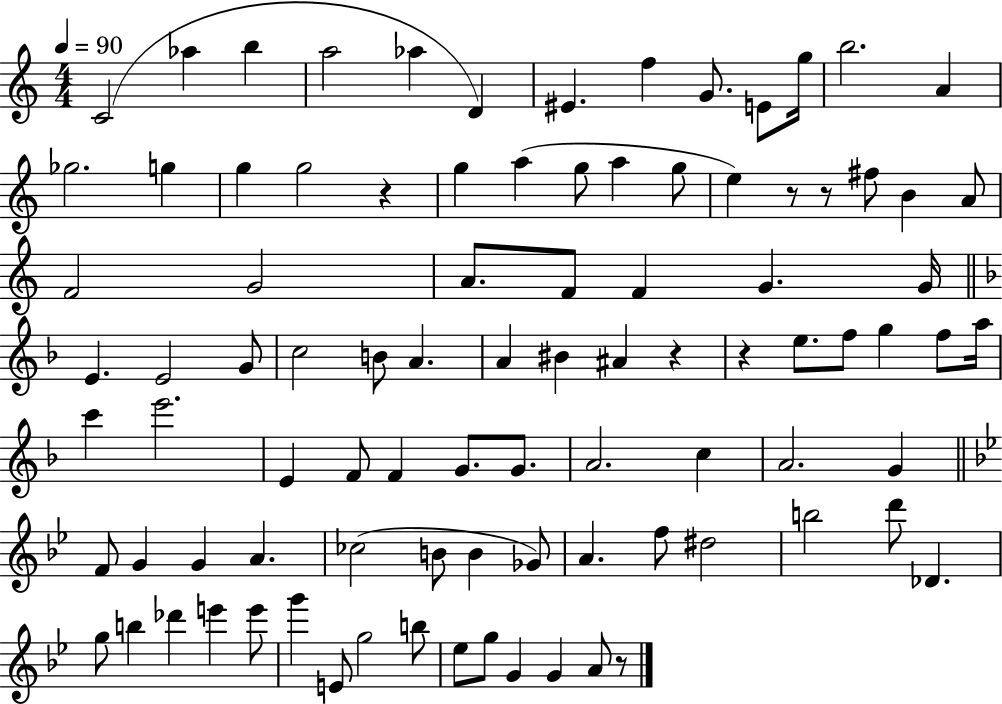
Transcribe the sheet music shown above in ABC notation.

X:1
T:
M:4/4
L:1/8
Q:1/4=90
K:C
(C4 _a2 b2 | a4 _a2 D2) | ^E3 f2 G3/2 =E g/2 | b6 A2 |
_g6 =g2 | g2 g4 z2 | g2 (a2 g a2 g | e2) z z ^f B2 A |
F4 G4 | A3/2 F F2 G3 G/2 ||
K:F
E3 E4 G | c4 =B A3 | A2 ^B2 ^A2 z2 | z2 e3/2 f g2 f a/2 |
c'2 e'6 | E2 F F2 G3/2 G3/2 | A6 c2 | A6 G2 ||
K:Bb
F G2 G2 A3 | (_c4 =B =B2 _G) | A3 f ^d4 | =b4 d' _D3 |
g =b2 _d'2 =e'2 =e' | g'2 =E g4 =b | e g G2 G2 A z |]